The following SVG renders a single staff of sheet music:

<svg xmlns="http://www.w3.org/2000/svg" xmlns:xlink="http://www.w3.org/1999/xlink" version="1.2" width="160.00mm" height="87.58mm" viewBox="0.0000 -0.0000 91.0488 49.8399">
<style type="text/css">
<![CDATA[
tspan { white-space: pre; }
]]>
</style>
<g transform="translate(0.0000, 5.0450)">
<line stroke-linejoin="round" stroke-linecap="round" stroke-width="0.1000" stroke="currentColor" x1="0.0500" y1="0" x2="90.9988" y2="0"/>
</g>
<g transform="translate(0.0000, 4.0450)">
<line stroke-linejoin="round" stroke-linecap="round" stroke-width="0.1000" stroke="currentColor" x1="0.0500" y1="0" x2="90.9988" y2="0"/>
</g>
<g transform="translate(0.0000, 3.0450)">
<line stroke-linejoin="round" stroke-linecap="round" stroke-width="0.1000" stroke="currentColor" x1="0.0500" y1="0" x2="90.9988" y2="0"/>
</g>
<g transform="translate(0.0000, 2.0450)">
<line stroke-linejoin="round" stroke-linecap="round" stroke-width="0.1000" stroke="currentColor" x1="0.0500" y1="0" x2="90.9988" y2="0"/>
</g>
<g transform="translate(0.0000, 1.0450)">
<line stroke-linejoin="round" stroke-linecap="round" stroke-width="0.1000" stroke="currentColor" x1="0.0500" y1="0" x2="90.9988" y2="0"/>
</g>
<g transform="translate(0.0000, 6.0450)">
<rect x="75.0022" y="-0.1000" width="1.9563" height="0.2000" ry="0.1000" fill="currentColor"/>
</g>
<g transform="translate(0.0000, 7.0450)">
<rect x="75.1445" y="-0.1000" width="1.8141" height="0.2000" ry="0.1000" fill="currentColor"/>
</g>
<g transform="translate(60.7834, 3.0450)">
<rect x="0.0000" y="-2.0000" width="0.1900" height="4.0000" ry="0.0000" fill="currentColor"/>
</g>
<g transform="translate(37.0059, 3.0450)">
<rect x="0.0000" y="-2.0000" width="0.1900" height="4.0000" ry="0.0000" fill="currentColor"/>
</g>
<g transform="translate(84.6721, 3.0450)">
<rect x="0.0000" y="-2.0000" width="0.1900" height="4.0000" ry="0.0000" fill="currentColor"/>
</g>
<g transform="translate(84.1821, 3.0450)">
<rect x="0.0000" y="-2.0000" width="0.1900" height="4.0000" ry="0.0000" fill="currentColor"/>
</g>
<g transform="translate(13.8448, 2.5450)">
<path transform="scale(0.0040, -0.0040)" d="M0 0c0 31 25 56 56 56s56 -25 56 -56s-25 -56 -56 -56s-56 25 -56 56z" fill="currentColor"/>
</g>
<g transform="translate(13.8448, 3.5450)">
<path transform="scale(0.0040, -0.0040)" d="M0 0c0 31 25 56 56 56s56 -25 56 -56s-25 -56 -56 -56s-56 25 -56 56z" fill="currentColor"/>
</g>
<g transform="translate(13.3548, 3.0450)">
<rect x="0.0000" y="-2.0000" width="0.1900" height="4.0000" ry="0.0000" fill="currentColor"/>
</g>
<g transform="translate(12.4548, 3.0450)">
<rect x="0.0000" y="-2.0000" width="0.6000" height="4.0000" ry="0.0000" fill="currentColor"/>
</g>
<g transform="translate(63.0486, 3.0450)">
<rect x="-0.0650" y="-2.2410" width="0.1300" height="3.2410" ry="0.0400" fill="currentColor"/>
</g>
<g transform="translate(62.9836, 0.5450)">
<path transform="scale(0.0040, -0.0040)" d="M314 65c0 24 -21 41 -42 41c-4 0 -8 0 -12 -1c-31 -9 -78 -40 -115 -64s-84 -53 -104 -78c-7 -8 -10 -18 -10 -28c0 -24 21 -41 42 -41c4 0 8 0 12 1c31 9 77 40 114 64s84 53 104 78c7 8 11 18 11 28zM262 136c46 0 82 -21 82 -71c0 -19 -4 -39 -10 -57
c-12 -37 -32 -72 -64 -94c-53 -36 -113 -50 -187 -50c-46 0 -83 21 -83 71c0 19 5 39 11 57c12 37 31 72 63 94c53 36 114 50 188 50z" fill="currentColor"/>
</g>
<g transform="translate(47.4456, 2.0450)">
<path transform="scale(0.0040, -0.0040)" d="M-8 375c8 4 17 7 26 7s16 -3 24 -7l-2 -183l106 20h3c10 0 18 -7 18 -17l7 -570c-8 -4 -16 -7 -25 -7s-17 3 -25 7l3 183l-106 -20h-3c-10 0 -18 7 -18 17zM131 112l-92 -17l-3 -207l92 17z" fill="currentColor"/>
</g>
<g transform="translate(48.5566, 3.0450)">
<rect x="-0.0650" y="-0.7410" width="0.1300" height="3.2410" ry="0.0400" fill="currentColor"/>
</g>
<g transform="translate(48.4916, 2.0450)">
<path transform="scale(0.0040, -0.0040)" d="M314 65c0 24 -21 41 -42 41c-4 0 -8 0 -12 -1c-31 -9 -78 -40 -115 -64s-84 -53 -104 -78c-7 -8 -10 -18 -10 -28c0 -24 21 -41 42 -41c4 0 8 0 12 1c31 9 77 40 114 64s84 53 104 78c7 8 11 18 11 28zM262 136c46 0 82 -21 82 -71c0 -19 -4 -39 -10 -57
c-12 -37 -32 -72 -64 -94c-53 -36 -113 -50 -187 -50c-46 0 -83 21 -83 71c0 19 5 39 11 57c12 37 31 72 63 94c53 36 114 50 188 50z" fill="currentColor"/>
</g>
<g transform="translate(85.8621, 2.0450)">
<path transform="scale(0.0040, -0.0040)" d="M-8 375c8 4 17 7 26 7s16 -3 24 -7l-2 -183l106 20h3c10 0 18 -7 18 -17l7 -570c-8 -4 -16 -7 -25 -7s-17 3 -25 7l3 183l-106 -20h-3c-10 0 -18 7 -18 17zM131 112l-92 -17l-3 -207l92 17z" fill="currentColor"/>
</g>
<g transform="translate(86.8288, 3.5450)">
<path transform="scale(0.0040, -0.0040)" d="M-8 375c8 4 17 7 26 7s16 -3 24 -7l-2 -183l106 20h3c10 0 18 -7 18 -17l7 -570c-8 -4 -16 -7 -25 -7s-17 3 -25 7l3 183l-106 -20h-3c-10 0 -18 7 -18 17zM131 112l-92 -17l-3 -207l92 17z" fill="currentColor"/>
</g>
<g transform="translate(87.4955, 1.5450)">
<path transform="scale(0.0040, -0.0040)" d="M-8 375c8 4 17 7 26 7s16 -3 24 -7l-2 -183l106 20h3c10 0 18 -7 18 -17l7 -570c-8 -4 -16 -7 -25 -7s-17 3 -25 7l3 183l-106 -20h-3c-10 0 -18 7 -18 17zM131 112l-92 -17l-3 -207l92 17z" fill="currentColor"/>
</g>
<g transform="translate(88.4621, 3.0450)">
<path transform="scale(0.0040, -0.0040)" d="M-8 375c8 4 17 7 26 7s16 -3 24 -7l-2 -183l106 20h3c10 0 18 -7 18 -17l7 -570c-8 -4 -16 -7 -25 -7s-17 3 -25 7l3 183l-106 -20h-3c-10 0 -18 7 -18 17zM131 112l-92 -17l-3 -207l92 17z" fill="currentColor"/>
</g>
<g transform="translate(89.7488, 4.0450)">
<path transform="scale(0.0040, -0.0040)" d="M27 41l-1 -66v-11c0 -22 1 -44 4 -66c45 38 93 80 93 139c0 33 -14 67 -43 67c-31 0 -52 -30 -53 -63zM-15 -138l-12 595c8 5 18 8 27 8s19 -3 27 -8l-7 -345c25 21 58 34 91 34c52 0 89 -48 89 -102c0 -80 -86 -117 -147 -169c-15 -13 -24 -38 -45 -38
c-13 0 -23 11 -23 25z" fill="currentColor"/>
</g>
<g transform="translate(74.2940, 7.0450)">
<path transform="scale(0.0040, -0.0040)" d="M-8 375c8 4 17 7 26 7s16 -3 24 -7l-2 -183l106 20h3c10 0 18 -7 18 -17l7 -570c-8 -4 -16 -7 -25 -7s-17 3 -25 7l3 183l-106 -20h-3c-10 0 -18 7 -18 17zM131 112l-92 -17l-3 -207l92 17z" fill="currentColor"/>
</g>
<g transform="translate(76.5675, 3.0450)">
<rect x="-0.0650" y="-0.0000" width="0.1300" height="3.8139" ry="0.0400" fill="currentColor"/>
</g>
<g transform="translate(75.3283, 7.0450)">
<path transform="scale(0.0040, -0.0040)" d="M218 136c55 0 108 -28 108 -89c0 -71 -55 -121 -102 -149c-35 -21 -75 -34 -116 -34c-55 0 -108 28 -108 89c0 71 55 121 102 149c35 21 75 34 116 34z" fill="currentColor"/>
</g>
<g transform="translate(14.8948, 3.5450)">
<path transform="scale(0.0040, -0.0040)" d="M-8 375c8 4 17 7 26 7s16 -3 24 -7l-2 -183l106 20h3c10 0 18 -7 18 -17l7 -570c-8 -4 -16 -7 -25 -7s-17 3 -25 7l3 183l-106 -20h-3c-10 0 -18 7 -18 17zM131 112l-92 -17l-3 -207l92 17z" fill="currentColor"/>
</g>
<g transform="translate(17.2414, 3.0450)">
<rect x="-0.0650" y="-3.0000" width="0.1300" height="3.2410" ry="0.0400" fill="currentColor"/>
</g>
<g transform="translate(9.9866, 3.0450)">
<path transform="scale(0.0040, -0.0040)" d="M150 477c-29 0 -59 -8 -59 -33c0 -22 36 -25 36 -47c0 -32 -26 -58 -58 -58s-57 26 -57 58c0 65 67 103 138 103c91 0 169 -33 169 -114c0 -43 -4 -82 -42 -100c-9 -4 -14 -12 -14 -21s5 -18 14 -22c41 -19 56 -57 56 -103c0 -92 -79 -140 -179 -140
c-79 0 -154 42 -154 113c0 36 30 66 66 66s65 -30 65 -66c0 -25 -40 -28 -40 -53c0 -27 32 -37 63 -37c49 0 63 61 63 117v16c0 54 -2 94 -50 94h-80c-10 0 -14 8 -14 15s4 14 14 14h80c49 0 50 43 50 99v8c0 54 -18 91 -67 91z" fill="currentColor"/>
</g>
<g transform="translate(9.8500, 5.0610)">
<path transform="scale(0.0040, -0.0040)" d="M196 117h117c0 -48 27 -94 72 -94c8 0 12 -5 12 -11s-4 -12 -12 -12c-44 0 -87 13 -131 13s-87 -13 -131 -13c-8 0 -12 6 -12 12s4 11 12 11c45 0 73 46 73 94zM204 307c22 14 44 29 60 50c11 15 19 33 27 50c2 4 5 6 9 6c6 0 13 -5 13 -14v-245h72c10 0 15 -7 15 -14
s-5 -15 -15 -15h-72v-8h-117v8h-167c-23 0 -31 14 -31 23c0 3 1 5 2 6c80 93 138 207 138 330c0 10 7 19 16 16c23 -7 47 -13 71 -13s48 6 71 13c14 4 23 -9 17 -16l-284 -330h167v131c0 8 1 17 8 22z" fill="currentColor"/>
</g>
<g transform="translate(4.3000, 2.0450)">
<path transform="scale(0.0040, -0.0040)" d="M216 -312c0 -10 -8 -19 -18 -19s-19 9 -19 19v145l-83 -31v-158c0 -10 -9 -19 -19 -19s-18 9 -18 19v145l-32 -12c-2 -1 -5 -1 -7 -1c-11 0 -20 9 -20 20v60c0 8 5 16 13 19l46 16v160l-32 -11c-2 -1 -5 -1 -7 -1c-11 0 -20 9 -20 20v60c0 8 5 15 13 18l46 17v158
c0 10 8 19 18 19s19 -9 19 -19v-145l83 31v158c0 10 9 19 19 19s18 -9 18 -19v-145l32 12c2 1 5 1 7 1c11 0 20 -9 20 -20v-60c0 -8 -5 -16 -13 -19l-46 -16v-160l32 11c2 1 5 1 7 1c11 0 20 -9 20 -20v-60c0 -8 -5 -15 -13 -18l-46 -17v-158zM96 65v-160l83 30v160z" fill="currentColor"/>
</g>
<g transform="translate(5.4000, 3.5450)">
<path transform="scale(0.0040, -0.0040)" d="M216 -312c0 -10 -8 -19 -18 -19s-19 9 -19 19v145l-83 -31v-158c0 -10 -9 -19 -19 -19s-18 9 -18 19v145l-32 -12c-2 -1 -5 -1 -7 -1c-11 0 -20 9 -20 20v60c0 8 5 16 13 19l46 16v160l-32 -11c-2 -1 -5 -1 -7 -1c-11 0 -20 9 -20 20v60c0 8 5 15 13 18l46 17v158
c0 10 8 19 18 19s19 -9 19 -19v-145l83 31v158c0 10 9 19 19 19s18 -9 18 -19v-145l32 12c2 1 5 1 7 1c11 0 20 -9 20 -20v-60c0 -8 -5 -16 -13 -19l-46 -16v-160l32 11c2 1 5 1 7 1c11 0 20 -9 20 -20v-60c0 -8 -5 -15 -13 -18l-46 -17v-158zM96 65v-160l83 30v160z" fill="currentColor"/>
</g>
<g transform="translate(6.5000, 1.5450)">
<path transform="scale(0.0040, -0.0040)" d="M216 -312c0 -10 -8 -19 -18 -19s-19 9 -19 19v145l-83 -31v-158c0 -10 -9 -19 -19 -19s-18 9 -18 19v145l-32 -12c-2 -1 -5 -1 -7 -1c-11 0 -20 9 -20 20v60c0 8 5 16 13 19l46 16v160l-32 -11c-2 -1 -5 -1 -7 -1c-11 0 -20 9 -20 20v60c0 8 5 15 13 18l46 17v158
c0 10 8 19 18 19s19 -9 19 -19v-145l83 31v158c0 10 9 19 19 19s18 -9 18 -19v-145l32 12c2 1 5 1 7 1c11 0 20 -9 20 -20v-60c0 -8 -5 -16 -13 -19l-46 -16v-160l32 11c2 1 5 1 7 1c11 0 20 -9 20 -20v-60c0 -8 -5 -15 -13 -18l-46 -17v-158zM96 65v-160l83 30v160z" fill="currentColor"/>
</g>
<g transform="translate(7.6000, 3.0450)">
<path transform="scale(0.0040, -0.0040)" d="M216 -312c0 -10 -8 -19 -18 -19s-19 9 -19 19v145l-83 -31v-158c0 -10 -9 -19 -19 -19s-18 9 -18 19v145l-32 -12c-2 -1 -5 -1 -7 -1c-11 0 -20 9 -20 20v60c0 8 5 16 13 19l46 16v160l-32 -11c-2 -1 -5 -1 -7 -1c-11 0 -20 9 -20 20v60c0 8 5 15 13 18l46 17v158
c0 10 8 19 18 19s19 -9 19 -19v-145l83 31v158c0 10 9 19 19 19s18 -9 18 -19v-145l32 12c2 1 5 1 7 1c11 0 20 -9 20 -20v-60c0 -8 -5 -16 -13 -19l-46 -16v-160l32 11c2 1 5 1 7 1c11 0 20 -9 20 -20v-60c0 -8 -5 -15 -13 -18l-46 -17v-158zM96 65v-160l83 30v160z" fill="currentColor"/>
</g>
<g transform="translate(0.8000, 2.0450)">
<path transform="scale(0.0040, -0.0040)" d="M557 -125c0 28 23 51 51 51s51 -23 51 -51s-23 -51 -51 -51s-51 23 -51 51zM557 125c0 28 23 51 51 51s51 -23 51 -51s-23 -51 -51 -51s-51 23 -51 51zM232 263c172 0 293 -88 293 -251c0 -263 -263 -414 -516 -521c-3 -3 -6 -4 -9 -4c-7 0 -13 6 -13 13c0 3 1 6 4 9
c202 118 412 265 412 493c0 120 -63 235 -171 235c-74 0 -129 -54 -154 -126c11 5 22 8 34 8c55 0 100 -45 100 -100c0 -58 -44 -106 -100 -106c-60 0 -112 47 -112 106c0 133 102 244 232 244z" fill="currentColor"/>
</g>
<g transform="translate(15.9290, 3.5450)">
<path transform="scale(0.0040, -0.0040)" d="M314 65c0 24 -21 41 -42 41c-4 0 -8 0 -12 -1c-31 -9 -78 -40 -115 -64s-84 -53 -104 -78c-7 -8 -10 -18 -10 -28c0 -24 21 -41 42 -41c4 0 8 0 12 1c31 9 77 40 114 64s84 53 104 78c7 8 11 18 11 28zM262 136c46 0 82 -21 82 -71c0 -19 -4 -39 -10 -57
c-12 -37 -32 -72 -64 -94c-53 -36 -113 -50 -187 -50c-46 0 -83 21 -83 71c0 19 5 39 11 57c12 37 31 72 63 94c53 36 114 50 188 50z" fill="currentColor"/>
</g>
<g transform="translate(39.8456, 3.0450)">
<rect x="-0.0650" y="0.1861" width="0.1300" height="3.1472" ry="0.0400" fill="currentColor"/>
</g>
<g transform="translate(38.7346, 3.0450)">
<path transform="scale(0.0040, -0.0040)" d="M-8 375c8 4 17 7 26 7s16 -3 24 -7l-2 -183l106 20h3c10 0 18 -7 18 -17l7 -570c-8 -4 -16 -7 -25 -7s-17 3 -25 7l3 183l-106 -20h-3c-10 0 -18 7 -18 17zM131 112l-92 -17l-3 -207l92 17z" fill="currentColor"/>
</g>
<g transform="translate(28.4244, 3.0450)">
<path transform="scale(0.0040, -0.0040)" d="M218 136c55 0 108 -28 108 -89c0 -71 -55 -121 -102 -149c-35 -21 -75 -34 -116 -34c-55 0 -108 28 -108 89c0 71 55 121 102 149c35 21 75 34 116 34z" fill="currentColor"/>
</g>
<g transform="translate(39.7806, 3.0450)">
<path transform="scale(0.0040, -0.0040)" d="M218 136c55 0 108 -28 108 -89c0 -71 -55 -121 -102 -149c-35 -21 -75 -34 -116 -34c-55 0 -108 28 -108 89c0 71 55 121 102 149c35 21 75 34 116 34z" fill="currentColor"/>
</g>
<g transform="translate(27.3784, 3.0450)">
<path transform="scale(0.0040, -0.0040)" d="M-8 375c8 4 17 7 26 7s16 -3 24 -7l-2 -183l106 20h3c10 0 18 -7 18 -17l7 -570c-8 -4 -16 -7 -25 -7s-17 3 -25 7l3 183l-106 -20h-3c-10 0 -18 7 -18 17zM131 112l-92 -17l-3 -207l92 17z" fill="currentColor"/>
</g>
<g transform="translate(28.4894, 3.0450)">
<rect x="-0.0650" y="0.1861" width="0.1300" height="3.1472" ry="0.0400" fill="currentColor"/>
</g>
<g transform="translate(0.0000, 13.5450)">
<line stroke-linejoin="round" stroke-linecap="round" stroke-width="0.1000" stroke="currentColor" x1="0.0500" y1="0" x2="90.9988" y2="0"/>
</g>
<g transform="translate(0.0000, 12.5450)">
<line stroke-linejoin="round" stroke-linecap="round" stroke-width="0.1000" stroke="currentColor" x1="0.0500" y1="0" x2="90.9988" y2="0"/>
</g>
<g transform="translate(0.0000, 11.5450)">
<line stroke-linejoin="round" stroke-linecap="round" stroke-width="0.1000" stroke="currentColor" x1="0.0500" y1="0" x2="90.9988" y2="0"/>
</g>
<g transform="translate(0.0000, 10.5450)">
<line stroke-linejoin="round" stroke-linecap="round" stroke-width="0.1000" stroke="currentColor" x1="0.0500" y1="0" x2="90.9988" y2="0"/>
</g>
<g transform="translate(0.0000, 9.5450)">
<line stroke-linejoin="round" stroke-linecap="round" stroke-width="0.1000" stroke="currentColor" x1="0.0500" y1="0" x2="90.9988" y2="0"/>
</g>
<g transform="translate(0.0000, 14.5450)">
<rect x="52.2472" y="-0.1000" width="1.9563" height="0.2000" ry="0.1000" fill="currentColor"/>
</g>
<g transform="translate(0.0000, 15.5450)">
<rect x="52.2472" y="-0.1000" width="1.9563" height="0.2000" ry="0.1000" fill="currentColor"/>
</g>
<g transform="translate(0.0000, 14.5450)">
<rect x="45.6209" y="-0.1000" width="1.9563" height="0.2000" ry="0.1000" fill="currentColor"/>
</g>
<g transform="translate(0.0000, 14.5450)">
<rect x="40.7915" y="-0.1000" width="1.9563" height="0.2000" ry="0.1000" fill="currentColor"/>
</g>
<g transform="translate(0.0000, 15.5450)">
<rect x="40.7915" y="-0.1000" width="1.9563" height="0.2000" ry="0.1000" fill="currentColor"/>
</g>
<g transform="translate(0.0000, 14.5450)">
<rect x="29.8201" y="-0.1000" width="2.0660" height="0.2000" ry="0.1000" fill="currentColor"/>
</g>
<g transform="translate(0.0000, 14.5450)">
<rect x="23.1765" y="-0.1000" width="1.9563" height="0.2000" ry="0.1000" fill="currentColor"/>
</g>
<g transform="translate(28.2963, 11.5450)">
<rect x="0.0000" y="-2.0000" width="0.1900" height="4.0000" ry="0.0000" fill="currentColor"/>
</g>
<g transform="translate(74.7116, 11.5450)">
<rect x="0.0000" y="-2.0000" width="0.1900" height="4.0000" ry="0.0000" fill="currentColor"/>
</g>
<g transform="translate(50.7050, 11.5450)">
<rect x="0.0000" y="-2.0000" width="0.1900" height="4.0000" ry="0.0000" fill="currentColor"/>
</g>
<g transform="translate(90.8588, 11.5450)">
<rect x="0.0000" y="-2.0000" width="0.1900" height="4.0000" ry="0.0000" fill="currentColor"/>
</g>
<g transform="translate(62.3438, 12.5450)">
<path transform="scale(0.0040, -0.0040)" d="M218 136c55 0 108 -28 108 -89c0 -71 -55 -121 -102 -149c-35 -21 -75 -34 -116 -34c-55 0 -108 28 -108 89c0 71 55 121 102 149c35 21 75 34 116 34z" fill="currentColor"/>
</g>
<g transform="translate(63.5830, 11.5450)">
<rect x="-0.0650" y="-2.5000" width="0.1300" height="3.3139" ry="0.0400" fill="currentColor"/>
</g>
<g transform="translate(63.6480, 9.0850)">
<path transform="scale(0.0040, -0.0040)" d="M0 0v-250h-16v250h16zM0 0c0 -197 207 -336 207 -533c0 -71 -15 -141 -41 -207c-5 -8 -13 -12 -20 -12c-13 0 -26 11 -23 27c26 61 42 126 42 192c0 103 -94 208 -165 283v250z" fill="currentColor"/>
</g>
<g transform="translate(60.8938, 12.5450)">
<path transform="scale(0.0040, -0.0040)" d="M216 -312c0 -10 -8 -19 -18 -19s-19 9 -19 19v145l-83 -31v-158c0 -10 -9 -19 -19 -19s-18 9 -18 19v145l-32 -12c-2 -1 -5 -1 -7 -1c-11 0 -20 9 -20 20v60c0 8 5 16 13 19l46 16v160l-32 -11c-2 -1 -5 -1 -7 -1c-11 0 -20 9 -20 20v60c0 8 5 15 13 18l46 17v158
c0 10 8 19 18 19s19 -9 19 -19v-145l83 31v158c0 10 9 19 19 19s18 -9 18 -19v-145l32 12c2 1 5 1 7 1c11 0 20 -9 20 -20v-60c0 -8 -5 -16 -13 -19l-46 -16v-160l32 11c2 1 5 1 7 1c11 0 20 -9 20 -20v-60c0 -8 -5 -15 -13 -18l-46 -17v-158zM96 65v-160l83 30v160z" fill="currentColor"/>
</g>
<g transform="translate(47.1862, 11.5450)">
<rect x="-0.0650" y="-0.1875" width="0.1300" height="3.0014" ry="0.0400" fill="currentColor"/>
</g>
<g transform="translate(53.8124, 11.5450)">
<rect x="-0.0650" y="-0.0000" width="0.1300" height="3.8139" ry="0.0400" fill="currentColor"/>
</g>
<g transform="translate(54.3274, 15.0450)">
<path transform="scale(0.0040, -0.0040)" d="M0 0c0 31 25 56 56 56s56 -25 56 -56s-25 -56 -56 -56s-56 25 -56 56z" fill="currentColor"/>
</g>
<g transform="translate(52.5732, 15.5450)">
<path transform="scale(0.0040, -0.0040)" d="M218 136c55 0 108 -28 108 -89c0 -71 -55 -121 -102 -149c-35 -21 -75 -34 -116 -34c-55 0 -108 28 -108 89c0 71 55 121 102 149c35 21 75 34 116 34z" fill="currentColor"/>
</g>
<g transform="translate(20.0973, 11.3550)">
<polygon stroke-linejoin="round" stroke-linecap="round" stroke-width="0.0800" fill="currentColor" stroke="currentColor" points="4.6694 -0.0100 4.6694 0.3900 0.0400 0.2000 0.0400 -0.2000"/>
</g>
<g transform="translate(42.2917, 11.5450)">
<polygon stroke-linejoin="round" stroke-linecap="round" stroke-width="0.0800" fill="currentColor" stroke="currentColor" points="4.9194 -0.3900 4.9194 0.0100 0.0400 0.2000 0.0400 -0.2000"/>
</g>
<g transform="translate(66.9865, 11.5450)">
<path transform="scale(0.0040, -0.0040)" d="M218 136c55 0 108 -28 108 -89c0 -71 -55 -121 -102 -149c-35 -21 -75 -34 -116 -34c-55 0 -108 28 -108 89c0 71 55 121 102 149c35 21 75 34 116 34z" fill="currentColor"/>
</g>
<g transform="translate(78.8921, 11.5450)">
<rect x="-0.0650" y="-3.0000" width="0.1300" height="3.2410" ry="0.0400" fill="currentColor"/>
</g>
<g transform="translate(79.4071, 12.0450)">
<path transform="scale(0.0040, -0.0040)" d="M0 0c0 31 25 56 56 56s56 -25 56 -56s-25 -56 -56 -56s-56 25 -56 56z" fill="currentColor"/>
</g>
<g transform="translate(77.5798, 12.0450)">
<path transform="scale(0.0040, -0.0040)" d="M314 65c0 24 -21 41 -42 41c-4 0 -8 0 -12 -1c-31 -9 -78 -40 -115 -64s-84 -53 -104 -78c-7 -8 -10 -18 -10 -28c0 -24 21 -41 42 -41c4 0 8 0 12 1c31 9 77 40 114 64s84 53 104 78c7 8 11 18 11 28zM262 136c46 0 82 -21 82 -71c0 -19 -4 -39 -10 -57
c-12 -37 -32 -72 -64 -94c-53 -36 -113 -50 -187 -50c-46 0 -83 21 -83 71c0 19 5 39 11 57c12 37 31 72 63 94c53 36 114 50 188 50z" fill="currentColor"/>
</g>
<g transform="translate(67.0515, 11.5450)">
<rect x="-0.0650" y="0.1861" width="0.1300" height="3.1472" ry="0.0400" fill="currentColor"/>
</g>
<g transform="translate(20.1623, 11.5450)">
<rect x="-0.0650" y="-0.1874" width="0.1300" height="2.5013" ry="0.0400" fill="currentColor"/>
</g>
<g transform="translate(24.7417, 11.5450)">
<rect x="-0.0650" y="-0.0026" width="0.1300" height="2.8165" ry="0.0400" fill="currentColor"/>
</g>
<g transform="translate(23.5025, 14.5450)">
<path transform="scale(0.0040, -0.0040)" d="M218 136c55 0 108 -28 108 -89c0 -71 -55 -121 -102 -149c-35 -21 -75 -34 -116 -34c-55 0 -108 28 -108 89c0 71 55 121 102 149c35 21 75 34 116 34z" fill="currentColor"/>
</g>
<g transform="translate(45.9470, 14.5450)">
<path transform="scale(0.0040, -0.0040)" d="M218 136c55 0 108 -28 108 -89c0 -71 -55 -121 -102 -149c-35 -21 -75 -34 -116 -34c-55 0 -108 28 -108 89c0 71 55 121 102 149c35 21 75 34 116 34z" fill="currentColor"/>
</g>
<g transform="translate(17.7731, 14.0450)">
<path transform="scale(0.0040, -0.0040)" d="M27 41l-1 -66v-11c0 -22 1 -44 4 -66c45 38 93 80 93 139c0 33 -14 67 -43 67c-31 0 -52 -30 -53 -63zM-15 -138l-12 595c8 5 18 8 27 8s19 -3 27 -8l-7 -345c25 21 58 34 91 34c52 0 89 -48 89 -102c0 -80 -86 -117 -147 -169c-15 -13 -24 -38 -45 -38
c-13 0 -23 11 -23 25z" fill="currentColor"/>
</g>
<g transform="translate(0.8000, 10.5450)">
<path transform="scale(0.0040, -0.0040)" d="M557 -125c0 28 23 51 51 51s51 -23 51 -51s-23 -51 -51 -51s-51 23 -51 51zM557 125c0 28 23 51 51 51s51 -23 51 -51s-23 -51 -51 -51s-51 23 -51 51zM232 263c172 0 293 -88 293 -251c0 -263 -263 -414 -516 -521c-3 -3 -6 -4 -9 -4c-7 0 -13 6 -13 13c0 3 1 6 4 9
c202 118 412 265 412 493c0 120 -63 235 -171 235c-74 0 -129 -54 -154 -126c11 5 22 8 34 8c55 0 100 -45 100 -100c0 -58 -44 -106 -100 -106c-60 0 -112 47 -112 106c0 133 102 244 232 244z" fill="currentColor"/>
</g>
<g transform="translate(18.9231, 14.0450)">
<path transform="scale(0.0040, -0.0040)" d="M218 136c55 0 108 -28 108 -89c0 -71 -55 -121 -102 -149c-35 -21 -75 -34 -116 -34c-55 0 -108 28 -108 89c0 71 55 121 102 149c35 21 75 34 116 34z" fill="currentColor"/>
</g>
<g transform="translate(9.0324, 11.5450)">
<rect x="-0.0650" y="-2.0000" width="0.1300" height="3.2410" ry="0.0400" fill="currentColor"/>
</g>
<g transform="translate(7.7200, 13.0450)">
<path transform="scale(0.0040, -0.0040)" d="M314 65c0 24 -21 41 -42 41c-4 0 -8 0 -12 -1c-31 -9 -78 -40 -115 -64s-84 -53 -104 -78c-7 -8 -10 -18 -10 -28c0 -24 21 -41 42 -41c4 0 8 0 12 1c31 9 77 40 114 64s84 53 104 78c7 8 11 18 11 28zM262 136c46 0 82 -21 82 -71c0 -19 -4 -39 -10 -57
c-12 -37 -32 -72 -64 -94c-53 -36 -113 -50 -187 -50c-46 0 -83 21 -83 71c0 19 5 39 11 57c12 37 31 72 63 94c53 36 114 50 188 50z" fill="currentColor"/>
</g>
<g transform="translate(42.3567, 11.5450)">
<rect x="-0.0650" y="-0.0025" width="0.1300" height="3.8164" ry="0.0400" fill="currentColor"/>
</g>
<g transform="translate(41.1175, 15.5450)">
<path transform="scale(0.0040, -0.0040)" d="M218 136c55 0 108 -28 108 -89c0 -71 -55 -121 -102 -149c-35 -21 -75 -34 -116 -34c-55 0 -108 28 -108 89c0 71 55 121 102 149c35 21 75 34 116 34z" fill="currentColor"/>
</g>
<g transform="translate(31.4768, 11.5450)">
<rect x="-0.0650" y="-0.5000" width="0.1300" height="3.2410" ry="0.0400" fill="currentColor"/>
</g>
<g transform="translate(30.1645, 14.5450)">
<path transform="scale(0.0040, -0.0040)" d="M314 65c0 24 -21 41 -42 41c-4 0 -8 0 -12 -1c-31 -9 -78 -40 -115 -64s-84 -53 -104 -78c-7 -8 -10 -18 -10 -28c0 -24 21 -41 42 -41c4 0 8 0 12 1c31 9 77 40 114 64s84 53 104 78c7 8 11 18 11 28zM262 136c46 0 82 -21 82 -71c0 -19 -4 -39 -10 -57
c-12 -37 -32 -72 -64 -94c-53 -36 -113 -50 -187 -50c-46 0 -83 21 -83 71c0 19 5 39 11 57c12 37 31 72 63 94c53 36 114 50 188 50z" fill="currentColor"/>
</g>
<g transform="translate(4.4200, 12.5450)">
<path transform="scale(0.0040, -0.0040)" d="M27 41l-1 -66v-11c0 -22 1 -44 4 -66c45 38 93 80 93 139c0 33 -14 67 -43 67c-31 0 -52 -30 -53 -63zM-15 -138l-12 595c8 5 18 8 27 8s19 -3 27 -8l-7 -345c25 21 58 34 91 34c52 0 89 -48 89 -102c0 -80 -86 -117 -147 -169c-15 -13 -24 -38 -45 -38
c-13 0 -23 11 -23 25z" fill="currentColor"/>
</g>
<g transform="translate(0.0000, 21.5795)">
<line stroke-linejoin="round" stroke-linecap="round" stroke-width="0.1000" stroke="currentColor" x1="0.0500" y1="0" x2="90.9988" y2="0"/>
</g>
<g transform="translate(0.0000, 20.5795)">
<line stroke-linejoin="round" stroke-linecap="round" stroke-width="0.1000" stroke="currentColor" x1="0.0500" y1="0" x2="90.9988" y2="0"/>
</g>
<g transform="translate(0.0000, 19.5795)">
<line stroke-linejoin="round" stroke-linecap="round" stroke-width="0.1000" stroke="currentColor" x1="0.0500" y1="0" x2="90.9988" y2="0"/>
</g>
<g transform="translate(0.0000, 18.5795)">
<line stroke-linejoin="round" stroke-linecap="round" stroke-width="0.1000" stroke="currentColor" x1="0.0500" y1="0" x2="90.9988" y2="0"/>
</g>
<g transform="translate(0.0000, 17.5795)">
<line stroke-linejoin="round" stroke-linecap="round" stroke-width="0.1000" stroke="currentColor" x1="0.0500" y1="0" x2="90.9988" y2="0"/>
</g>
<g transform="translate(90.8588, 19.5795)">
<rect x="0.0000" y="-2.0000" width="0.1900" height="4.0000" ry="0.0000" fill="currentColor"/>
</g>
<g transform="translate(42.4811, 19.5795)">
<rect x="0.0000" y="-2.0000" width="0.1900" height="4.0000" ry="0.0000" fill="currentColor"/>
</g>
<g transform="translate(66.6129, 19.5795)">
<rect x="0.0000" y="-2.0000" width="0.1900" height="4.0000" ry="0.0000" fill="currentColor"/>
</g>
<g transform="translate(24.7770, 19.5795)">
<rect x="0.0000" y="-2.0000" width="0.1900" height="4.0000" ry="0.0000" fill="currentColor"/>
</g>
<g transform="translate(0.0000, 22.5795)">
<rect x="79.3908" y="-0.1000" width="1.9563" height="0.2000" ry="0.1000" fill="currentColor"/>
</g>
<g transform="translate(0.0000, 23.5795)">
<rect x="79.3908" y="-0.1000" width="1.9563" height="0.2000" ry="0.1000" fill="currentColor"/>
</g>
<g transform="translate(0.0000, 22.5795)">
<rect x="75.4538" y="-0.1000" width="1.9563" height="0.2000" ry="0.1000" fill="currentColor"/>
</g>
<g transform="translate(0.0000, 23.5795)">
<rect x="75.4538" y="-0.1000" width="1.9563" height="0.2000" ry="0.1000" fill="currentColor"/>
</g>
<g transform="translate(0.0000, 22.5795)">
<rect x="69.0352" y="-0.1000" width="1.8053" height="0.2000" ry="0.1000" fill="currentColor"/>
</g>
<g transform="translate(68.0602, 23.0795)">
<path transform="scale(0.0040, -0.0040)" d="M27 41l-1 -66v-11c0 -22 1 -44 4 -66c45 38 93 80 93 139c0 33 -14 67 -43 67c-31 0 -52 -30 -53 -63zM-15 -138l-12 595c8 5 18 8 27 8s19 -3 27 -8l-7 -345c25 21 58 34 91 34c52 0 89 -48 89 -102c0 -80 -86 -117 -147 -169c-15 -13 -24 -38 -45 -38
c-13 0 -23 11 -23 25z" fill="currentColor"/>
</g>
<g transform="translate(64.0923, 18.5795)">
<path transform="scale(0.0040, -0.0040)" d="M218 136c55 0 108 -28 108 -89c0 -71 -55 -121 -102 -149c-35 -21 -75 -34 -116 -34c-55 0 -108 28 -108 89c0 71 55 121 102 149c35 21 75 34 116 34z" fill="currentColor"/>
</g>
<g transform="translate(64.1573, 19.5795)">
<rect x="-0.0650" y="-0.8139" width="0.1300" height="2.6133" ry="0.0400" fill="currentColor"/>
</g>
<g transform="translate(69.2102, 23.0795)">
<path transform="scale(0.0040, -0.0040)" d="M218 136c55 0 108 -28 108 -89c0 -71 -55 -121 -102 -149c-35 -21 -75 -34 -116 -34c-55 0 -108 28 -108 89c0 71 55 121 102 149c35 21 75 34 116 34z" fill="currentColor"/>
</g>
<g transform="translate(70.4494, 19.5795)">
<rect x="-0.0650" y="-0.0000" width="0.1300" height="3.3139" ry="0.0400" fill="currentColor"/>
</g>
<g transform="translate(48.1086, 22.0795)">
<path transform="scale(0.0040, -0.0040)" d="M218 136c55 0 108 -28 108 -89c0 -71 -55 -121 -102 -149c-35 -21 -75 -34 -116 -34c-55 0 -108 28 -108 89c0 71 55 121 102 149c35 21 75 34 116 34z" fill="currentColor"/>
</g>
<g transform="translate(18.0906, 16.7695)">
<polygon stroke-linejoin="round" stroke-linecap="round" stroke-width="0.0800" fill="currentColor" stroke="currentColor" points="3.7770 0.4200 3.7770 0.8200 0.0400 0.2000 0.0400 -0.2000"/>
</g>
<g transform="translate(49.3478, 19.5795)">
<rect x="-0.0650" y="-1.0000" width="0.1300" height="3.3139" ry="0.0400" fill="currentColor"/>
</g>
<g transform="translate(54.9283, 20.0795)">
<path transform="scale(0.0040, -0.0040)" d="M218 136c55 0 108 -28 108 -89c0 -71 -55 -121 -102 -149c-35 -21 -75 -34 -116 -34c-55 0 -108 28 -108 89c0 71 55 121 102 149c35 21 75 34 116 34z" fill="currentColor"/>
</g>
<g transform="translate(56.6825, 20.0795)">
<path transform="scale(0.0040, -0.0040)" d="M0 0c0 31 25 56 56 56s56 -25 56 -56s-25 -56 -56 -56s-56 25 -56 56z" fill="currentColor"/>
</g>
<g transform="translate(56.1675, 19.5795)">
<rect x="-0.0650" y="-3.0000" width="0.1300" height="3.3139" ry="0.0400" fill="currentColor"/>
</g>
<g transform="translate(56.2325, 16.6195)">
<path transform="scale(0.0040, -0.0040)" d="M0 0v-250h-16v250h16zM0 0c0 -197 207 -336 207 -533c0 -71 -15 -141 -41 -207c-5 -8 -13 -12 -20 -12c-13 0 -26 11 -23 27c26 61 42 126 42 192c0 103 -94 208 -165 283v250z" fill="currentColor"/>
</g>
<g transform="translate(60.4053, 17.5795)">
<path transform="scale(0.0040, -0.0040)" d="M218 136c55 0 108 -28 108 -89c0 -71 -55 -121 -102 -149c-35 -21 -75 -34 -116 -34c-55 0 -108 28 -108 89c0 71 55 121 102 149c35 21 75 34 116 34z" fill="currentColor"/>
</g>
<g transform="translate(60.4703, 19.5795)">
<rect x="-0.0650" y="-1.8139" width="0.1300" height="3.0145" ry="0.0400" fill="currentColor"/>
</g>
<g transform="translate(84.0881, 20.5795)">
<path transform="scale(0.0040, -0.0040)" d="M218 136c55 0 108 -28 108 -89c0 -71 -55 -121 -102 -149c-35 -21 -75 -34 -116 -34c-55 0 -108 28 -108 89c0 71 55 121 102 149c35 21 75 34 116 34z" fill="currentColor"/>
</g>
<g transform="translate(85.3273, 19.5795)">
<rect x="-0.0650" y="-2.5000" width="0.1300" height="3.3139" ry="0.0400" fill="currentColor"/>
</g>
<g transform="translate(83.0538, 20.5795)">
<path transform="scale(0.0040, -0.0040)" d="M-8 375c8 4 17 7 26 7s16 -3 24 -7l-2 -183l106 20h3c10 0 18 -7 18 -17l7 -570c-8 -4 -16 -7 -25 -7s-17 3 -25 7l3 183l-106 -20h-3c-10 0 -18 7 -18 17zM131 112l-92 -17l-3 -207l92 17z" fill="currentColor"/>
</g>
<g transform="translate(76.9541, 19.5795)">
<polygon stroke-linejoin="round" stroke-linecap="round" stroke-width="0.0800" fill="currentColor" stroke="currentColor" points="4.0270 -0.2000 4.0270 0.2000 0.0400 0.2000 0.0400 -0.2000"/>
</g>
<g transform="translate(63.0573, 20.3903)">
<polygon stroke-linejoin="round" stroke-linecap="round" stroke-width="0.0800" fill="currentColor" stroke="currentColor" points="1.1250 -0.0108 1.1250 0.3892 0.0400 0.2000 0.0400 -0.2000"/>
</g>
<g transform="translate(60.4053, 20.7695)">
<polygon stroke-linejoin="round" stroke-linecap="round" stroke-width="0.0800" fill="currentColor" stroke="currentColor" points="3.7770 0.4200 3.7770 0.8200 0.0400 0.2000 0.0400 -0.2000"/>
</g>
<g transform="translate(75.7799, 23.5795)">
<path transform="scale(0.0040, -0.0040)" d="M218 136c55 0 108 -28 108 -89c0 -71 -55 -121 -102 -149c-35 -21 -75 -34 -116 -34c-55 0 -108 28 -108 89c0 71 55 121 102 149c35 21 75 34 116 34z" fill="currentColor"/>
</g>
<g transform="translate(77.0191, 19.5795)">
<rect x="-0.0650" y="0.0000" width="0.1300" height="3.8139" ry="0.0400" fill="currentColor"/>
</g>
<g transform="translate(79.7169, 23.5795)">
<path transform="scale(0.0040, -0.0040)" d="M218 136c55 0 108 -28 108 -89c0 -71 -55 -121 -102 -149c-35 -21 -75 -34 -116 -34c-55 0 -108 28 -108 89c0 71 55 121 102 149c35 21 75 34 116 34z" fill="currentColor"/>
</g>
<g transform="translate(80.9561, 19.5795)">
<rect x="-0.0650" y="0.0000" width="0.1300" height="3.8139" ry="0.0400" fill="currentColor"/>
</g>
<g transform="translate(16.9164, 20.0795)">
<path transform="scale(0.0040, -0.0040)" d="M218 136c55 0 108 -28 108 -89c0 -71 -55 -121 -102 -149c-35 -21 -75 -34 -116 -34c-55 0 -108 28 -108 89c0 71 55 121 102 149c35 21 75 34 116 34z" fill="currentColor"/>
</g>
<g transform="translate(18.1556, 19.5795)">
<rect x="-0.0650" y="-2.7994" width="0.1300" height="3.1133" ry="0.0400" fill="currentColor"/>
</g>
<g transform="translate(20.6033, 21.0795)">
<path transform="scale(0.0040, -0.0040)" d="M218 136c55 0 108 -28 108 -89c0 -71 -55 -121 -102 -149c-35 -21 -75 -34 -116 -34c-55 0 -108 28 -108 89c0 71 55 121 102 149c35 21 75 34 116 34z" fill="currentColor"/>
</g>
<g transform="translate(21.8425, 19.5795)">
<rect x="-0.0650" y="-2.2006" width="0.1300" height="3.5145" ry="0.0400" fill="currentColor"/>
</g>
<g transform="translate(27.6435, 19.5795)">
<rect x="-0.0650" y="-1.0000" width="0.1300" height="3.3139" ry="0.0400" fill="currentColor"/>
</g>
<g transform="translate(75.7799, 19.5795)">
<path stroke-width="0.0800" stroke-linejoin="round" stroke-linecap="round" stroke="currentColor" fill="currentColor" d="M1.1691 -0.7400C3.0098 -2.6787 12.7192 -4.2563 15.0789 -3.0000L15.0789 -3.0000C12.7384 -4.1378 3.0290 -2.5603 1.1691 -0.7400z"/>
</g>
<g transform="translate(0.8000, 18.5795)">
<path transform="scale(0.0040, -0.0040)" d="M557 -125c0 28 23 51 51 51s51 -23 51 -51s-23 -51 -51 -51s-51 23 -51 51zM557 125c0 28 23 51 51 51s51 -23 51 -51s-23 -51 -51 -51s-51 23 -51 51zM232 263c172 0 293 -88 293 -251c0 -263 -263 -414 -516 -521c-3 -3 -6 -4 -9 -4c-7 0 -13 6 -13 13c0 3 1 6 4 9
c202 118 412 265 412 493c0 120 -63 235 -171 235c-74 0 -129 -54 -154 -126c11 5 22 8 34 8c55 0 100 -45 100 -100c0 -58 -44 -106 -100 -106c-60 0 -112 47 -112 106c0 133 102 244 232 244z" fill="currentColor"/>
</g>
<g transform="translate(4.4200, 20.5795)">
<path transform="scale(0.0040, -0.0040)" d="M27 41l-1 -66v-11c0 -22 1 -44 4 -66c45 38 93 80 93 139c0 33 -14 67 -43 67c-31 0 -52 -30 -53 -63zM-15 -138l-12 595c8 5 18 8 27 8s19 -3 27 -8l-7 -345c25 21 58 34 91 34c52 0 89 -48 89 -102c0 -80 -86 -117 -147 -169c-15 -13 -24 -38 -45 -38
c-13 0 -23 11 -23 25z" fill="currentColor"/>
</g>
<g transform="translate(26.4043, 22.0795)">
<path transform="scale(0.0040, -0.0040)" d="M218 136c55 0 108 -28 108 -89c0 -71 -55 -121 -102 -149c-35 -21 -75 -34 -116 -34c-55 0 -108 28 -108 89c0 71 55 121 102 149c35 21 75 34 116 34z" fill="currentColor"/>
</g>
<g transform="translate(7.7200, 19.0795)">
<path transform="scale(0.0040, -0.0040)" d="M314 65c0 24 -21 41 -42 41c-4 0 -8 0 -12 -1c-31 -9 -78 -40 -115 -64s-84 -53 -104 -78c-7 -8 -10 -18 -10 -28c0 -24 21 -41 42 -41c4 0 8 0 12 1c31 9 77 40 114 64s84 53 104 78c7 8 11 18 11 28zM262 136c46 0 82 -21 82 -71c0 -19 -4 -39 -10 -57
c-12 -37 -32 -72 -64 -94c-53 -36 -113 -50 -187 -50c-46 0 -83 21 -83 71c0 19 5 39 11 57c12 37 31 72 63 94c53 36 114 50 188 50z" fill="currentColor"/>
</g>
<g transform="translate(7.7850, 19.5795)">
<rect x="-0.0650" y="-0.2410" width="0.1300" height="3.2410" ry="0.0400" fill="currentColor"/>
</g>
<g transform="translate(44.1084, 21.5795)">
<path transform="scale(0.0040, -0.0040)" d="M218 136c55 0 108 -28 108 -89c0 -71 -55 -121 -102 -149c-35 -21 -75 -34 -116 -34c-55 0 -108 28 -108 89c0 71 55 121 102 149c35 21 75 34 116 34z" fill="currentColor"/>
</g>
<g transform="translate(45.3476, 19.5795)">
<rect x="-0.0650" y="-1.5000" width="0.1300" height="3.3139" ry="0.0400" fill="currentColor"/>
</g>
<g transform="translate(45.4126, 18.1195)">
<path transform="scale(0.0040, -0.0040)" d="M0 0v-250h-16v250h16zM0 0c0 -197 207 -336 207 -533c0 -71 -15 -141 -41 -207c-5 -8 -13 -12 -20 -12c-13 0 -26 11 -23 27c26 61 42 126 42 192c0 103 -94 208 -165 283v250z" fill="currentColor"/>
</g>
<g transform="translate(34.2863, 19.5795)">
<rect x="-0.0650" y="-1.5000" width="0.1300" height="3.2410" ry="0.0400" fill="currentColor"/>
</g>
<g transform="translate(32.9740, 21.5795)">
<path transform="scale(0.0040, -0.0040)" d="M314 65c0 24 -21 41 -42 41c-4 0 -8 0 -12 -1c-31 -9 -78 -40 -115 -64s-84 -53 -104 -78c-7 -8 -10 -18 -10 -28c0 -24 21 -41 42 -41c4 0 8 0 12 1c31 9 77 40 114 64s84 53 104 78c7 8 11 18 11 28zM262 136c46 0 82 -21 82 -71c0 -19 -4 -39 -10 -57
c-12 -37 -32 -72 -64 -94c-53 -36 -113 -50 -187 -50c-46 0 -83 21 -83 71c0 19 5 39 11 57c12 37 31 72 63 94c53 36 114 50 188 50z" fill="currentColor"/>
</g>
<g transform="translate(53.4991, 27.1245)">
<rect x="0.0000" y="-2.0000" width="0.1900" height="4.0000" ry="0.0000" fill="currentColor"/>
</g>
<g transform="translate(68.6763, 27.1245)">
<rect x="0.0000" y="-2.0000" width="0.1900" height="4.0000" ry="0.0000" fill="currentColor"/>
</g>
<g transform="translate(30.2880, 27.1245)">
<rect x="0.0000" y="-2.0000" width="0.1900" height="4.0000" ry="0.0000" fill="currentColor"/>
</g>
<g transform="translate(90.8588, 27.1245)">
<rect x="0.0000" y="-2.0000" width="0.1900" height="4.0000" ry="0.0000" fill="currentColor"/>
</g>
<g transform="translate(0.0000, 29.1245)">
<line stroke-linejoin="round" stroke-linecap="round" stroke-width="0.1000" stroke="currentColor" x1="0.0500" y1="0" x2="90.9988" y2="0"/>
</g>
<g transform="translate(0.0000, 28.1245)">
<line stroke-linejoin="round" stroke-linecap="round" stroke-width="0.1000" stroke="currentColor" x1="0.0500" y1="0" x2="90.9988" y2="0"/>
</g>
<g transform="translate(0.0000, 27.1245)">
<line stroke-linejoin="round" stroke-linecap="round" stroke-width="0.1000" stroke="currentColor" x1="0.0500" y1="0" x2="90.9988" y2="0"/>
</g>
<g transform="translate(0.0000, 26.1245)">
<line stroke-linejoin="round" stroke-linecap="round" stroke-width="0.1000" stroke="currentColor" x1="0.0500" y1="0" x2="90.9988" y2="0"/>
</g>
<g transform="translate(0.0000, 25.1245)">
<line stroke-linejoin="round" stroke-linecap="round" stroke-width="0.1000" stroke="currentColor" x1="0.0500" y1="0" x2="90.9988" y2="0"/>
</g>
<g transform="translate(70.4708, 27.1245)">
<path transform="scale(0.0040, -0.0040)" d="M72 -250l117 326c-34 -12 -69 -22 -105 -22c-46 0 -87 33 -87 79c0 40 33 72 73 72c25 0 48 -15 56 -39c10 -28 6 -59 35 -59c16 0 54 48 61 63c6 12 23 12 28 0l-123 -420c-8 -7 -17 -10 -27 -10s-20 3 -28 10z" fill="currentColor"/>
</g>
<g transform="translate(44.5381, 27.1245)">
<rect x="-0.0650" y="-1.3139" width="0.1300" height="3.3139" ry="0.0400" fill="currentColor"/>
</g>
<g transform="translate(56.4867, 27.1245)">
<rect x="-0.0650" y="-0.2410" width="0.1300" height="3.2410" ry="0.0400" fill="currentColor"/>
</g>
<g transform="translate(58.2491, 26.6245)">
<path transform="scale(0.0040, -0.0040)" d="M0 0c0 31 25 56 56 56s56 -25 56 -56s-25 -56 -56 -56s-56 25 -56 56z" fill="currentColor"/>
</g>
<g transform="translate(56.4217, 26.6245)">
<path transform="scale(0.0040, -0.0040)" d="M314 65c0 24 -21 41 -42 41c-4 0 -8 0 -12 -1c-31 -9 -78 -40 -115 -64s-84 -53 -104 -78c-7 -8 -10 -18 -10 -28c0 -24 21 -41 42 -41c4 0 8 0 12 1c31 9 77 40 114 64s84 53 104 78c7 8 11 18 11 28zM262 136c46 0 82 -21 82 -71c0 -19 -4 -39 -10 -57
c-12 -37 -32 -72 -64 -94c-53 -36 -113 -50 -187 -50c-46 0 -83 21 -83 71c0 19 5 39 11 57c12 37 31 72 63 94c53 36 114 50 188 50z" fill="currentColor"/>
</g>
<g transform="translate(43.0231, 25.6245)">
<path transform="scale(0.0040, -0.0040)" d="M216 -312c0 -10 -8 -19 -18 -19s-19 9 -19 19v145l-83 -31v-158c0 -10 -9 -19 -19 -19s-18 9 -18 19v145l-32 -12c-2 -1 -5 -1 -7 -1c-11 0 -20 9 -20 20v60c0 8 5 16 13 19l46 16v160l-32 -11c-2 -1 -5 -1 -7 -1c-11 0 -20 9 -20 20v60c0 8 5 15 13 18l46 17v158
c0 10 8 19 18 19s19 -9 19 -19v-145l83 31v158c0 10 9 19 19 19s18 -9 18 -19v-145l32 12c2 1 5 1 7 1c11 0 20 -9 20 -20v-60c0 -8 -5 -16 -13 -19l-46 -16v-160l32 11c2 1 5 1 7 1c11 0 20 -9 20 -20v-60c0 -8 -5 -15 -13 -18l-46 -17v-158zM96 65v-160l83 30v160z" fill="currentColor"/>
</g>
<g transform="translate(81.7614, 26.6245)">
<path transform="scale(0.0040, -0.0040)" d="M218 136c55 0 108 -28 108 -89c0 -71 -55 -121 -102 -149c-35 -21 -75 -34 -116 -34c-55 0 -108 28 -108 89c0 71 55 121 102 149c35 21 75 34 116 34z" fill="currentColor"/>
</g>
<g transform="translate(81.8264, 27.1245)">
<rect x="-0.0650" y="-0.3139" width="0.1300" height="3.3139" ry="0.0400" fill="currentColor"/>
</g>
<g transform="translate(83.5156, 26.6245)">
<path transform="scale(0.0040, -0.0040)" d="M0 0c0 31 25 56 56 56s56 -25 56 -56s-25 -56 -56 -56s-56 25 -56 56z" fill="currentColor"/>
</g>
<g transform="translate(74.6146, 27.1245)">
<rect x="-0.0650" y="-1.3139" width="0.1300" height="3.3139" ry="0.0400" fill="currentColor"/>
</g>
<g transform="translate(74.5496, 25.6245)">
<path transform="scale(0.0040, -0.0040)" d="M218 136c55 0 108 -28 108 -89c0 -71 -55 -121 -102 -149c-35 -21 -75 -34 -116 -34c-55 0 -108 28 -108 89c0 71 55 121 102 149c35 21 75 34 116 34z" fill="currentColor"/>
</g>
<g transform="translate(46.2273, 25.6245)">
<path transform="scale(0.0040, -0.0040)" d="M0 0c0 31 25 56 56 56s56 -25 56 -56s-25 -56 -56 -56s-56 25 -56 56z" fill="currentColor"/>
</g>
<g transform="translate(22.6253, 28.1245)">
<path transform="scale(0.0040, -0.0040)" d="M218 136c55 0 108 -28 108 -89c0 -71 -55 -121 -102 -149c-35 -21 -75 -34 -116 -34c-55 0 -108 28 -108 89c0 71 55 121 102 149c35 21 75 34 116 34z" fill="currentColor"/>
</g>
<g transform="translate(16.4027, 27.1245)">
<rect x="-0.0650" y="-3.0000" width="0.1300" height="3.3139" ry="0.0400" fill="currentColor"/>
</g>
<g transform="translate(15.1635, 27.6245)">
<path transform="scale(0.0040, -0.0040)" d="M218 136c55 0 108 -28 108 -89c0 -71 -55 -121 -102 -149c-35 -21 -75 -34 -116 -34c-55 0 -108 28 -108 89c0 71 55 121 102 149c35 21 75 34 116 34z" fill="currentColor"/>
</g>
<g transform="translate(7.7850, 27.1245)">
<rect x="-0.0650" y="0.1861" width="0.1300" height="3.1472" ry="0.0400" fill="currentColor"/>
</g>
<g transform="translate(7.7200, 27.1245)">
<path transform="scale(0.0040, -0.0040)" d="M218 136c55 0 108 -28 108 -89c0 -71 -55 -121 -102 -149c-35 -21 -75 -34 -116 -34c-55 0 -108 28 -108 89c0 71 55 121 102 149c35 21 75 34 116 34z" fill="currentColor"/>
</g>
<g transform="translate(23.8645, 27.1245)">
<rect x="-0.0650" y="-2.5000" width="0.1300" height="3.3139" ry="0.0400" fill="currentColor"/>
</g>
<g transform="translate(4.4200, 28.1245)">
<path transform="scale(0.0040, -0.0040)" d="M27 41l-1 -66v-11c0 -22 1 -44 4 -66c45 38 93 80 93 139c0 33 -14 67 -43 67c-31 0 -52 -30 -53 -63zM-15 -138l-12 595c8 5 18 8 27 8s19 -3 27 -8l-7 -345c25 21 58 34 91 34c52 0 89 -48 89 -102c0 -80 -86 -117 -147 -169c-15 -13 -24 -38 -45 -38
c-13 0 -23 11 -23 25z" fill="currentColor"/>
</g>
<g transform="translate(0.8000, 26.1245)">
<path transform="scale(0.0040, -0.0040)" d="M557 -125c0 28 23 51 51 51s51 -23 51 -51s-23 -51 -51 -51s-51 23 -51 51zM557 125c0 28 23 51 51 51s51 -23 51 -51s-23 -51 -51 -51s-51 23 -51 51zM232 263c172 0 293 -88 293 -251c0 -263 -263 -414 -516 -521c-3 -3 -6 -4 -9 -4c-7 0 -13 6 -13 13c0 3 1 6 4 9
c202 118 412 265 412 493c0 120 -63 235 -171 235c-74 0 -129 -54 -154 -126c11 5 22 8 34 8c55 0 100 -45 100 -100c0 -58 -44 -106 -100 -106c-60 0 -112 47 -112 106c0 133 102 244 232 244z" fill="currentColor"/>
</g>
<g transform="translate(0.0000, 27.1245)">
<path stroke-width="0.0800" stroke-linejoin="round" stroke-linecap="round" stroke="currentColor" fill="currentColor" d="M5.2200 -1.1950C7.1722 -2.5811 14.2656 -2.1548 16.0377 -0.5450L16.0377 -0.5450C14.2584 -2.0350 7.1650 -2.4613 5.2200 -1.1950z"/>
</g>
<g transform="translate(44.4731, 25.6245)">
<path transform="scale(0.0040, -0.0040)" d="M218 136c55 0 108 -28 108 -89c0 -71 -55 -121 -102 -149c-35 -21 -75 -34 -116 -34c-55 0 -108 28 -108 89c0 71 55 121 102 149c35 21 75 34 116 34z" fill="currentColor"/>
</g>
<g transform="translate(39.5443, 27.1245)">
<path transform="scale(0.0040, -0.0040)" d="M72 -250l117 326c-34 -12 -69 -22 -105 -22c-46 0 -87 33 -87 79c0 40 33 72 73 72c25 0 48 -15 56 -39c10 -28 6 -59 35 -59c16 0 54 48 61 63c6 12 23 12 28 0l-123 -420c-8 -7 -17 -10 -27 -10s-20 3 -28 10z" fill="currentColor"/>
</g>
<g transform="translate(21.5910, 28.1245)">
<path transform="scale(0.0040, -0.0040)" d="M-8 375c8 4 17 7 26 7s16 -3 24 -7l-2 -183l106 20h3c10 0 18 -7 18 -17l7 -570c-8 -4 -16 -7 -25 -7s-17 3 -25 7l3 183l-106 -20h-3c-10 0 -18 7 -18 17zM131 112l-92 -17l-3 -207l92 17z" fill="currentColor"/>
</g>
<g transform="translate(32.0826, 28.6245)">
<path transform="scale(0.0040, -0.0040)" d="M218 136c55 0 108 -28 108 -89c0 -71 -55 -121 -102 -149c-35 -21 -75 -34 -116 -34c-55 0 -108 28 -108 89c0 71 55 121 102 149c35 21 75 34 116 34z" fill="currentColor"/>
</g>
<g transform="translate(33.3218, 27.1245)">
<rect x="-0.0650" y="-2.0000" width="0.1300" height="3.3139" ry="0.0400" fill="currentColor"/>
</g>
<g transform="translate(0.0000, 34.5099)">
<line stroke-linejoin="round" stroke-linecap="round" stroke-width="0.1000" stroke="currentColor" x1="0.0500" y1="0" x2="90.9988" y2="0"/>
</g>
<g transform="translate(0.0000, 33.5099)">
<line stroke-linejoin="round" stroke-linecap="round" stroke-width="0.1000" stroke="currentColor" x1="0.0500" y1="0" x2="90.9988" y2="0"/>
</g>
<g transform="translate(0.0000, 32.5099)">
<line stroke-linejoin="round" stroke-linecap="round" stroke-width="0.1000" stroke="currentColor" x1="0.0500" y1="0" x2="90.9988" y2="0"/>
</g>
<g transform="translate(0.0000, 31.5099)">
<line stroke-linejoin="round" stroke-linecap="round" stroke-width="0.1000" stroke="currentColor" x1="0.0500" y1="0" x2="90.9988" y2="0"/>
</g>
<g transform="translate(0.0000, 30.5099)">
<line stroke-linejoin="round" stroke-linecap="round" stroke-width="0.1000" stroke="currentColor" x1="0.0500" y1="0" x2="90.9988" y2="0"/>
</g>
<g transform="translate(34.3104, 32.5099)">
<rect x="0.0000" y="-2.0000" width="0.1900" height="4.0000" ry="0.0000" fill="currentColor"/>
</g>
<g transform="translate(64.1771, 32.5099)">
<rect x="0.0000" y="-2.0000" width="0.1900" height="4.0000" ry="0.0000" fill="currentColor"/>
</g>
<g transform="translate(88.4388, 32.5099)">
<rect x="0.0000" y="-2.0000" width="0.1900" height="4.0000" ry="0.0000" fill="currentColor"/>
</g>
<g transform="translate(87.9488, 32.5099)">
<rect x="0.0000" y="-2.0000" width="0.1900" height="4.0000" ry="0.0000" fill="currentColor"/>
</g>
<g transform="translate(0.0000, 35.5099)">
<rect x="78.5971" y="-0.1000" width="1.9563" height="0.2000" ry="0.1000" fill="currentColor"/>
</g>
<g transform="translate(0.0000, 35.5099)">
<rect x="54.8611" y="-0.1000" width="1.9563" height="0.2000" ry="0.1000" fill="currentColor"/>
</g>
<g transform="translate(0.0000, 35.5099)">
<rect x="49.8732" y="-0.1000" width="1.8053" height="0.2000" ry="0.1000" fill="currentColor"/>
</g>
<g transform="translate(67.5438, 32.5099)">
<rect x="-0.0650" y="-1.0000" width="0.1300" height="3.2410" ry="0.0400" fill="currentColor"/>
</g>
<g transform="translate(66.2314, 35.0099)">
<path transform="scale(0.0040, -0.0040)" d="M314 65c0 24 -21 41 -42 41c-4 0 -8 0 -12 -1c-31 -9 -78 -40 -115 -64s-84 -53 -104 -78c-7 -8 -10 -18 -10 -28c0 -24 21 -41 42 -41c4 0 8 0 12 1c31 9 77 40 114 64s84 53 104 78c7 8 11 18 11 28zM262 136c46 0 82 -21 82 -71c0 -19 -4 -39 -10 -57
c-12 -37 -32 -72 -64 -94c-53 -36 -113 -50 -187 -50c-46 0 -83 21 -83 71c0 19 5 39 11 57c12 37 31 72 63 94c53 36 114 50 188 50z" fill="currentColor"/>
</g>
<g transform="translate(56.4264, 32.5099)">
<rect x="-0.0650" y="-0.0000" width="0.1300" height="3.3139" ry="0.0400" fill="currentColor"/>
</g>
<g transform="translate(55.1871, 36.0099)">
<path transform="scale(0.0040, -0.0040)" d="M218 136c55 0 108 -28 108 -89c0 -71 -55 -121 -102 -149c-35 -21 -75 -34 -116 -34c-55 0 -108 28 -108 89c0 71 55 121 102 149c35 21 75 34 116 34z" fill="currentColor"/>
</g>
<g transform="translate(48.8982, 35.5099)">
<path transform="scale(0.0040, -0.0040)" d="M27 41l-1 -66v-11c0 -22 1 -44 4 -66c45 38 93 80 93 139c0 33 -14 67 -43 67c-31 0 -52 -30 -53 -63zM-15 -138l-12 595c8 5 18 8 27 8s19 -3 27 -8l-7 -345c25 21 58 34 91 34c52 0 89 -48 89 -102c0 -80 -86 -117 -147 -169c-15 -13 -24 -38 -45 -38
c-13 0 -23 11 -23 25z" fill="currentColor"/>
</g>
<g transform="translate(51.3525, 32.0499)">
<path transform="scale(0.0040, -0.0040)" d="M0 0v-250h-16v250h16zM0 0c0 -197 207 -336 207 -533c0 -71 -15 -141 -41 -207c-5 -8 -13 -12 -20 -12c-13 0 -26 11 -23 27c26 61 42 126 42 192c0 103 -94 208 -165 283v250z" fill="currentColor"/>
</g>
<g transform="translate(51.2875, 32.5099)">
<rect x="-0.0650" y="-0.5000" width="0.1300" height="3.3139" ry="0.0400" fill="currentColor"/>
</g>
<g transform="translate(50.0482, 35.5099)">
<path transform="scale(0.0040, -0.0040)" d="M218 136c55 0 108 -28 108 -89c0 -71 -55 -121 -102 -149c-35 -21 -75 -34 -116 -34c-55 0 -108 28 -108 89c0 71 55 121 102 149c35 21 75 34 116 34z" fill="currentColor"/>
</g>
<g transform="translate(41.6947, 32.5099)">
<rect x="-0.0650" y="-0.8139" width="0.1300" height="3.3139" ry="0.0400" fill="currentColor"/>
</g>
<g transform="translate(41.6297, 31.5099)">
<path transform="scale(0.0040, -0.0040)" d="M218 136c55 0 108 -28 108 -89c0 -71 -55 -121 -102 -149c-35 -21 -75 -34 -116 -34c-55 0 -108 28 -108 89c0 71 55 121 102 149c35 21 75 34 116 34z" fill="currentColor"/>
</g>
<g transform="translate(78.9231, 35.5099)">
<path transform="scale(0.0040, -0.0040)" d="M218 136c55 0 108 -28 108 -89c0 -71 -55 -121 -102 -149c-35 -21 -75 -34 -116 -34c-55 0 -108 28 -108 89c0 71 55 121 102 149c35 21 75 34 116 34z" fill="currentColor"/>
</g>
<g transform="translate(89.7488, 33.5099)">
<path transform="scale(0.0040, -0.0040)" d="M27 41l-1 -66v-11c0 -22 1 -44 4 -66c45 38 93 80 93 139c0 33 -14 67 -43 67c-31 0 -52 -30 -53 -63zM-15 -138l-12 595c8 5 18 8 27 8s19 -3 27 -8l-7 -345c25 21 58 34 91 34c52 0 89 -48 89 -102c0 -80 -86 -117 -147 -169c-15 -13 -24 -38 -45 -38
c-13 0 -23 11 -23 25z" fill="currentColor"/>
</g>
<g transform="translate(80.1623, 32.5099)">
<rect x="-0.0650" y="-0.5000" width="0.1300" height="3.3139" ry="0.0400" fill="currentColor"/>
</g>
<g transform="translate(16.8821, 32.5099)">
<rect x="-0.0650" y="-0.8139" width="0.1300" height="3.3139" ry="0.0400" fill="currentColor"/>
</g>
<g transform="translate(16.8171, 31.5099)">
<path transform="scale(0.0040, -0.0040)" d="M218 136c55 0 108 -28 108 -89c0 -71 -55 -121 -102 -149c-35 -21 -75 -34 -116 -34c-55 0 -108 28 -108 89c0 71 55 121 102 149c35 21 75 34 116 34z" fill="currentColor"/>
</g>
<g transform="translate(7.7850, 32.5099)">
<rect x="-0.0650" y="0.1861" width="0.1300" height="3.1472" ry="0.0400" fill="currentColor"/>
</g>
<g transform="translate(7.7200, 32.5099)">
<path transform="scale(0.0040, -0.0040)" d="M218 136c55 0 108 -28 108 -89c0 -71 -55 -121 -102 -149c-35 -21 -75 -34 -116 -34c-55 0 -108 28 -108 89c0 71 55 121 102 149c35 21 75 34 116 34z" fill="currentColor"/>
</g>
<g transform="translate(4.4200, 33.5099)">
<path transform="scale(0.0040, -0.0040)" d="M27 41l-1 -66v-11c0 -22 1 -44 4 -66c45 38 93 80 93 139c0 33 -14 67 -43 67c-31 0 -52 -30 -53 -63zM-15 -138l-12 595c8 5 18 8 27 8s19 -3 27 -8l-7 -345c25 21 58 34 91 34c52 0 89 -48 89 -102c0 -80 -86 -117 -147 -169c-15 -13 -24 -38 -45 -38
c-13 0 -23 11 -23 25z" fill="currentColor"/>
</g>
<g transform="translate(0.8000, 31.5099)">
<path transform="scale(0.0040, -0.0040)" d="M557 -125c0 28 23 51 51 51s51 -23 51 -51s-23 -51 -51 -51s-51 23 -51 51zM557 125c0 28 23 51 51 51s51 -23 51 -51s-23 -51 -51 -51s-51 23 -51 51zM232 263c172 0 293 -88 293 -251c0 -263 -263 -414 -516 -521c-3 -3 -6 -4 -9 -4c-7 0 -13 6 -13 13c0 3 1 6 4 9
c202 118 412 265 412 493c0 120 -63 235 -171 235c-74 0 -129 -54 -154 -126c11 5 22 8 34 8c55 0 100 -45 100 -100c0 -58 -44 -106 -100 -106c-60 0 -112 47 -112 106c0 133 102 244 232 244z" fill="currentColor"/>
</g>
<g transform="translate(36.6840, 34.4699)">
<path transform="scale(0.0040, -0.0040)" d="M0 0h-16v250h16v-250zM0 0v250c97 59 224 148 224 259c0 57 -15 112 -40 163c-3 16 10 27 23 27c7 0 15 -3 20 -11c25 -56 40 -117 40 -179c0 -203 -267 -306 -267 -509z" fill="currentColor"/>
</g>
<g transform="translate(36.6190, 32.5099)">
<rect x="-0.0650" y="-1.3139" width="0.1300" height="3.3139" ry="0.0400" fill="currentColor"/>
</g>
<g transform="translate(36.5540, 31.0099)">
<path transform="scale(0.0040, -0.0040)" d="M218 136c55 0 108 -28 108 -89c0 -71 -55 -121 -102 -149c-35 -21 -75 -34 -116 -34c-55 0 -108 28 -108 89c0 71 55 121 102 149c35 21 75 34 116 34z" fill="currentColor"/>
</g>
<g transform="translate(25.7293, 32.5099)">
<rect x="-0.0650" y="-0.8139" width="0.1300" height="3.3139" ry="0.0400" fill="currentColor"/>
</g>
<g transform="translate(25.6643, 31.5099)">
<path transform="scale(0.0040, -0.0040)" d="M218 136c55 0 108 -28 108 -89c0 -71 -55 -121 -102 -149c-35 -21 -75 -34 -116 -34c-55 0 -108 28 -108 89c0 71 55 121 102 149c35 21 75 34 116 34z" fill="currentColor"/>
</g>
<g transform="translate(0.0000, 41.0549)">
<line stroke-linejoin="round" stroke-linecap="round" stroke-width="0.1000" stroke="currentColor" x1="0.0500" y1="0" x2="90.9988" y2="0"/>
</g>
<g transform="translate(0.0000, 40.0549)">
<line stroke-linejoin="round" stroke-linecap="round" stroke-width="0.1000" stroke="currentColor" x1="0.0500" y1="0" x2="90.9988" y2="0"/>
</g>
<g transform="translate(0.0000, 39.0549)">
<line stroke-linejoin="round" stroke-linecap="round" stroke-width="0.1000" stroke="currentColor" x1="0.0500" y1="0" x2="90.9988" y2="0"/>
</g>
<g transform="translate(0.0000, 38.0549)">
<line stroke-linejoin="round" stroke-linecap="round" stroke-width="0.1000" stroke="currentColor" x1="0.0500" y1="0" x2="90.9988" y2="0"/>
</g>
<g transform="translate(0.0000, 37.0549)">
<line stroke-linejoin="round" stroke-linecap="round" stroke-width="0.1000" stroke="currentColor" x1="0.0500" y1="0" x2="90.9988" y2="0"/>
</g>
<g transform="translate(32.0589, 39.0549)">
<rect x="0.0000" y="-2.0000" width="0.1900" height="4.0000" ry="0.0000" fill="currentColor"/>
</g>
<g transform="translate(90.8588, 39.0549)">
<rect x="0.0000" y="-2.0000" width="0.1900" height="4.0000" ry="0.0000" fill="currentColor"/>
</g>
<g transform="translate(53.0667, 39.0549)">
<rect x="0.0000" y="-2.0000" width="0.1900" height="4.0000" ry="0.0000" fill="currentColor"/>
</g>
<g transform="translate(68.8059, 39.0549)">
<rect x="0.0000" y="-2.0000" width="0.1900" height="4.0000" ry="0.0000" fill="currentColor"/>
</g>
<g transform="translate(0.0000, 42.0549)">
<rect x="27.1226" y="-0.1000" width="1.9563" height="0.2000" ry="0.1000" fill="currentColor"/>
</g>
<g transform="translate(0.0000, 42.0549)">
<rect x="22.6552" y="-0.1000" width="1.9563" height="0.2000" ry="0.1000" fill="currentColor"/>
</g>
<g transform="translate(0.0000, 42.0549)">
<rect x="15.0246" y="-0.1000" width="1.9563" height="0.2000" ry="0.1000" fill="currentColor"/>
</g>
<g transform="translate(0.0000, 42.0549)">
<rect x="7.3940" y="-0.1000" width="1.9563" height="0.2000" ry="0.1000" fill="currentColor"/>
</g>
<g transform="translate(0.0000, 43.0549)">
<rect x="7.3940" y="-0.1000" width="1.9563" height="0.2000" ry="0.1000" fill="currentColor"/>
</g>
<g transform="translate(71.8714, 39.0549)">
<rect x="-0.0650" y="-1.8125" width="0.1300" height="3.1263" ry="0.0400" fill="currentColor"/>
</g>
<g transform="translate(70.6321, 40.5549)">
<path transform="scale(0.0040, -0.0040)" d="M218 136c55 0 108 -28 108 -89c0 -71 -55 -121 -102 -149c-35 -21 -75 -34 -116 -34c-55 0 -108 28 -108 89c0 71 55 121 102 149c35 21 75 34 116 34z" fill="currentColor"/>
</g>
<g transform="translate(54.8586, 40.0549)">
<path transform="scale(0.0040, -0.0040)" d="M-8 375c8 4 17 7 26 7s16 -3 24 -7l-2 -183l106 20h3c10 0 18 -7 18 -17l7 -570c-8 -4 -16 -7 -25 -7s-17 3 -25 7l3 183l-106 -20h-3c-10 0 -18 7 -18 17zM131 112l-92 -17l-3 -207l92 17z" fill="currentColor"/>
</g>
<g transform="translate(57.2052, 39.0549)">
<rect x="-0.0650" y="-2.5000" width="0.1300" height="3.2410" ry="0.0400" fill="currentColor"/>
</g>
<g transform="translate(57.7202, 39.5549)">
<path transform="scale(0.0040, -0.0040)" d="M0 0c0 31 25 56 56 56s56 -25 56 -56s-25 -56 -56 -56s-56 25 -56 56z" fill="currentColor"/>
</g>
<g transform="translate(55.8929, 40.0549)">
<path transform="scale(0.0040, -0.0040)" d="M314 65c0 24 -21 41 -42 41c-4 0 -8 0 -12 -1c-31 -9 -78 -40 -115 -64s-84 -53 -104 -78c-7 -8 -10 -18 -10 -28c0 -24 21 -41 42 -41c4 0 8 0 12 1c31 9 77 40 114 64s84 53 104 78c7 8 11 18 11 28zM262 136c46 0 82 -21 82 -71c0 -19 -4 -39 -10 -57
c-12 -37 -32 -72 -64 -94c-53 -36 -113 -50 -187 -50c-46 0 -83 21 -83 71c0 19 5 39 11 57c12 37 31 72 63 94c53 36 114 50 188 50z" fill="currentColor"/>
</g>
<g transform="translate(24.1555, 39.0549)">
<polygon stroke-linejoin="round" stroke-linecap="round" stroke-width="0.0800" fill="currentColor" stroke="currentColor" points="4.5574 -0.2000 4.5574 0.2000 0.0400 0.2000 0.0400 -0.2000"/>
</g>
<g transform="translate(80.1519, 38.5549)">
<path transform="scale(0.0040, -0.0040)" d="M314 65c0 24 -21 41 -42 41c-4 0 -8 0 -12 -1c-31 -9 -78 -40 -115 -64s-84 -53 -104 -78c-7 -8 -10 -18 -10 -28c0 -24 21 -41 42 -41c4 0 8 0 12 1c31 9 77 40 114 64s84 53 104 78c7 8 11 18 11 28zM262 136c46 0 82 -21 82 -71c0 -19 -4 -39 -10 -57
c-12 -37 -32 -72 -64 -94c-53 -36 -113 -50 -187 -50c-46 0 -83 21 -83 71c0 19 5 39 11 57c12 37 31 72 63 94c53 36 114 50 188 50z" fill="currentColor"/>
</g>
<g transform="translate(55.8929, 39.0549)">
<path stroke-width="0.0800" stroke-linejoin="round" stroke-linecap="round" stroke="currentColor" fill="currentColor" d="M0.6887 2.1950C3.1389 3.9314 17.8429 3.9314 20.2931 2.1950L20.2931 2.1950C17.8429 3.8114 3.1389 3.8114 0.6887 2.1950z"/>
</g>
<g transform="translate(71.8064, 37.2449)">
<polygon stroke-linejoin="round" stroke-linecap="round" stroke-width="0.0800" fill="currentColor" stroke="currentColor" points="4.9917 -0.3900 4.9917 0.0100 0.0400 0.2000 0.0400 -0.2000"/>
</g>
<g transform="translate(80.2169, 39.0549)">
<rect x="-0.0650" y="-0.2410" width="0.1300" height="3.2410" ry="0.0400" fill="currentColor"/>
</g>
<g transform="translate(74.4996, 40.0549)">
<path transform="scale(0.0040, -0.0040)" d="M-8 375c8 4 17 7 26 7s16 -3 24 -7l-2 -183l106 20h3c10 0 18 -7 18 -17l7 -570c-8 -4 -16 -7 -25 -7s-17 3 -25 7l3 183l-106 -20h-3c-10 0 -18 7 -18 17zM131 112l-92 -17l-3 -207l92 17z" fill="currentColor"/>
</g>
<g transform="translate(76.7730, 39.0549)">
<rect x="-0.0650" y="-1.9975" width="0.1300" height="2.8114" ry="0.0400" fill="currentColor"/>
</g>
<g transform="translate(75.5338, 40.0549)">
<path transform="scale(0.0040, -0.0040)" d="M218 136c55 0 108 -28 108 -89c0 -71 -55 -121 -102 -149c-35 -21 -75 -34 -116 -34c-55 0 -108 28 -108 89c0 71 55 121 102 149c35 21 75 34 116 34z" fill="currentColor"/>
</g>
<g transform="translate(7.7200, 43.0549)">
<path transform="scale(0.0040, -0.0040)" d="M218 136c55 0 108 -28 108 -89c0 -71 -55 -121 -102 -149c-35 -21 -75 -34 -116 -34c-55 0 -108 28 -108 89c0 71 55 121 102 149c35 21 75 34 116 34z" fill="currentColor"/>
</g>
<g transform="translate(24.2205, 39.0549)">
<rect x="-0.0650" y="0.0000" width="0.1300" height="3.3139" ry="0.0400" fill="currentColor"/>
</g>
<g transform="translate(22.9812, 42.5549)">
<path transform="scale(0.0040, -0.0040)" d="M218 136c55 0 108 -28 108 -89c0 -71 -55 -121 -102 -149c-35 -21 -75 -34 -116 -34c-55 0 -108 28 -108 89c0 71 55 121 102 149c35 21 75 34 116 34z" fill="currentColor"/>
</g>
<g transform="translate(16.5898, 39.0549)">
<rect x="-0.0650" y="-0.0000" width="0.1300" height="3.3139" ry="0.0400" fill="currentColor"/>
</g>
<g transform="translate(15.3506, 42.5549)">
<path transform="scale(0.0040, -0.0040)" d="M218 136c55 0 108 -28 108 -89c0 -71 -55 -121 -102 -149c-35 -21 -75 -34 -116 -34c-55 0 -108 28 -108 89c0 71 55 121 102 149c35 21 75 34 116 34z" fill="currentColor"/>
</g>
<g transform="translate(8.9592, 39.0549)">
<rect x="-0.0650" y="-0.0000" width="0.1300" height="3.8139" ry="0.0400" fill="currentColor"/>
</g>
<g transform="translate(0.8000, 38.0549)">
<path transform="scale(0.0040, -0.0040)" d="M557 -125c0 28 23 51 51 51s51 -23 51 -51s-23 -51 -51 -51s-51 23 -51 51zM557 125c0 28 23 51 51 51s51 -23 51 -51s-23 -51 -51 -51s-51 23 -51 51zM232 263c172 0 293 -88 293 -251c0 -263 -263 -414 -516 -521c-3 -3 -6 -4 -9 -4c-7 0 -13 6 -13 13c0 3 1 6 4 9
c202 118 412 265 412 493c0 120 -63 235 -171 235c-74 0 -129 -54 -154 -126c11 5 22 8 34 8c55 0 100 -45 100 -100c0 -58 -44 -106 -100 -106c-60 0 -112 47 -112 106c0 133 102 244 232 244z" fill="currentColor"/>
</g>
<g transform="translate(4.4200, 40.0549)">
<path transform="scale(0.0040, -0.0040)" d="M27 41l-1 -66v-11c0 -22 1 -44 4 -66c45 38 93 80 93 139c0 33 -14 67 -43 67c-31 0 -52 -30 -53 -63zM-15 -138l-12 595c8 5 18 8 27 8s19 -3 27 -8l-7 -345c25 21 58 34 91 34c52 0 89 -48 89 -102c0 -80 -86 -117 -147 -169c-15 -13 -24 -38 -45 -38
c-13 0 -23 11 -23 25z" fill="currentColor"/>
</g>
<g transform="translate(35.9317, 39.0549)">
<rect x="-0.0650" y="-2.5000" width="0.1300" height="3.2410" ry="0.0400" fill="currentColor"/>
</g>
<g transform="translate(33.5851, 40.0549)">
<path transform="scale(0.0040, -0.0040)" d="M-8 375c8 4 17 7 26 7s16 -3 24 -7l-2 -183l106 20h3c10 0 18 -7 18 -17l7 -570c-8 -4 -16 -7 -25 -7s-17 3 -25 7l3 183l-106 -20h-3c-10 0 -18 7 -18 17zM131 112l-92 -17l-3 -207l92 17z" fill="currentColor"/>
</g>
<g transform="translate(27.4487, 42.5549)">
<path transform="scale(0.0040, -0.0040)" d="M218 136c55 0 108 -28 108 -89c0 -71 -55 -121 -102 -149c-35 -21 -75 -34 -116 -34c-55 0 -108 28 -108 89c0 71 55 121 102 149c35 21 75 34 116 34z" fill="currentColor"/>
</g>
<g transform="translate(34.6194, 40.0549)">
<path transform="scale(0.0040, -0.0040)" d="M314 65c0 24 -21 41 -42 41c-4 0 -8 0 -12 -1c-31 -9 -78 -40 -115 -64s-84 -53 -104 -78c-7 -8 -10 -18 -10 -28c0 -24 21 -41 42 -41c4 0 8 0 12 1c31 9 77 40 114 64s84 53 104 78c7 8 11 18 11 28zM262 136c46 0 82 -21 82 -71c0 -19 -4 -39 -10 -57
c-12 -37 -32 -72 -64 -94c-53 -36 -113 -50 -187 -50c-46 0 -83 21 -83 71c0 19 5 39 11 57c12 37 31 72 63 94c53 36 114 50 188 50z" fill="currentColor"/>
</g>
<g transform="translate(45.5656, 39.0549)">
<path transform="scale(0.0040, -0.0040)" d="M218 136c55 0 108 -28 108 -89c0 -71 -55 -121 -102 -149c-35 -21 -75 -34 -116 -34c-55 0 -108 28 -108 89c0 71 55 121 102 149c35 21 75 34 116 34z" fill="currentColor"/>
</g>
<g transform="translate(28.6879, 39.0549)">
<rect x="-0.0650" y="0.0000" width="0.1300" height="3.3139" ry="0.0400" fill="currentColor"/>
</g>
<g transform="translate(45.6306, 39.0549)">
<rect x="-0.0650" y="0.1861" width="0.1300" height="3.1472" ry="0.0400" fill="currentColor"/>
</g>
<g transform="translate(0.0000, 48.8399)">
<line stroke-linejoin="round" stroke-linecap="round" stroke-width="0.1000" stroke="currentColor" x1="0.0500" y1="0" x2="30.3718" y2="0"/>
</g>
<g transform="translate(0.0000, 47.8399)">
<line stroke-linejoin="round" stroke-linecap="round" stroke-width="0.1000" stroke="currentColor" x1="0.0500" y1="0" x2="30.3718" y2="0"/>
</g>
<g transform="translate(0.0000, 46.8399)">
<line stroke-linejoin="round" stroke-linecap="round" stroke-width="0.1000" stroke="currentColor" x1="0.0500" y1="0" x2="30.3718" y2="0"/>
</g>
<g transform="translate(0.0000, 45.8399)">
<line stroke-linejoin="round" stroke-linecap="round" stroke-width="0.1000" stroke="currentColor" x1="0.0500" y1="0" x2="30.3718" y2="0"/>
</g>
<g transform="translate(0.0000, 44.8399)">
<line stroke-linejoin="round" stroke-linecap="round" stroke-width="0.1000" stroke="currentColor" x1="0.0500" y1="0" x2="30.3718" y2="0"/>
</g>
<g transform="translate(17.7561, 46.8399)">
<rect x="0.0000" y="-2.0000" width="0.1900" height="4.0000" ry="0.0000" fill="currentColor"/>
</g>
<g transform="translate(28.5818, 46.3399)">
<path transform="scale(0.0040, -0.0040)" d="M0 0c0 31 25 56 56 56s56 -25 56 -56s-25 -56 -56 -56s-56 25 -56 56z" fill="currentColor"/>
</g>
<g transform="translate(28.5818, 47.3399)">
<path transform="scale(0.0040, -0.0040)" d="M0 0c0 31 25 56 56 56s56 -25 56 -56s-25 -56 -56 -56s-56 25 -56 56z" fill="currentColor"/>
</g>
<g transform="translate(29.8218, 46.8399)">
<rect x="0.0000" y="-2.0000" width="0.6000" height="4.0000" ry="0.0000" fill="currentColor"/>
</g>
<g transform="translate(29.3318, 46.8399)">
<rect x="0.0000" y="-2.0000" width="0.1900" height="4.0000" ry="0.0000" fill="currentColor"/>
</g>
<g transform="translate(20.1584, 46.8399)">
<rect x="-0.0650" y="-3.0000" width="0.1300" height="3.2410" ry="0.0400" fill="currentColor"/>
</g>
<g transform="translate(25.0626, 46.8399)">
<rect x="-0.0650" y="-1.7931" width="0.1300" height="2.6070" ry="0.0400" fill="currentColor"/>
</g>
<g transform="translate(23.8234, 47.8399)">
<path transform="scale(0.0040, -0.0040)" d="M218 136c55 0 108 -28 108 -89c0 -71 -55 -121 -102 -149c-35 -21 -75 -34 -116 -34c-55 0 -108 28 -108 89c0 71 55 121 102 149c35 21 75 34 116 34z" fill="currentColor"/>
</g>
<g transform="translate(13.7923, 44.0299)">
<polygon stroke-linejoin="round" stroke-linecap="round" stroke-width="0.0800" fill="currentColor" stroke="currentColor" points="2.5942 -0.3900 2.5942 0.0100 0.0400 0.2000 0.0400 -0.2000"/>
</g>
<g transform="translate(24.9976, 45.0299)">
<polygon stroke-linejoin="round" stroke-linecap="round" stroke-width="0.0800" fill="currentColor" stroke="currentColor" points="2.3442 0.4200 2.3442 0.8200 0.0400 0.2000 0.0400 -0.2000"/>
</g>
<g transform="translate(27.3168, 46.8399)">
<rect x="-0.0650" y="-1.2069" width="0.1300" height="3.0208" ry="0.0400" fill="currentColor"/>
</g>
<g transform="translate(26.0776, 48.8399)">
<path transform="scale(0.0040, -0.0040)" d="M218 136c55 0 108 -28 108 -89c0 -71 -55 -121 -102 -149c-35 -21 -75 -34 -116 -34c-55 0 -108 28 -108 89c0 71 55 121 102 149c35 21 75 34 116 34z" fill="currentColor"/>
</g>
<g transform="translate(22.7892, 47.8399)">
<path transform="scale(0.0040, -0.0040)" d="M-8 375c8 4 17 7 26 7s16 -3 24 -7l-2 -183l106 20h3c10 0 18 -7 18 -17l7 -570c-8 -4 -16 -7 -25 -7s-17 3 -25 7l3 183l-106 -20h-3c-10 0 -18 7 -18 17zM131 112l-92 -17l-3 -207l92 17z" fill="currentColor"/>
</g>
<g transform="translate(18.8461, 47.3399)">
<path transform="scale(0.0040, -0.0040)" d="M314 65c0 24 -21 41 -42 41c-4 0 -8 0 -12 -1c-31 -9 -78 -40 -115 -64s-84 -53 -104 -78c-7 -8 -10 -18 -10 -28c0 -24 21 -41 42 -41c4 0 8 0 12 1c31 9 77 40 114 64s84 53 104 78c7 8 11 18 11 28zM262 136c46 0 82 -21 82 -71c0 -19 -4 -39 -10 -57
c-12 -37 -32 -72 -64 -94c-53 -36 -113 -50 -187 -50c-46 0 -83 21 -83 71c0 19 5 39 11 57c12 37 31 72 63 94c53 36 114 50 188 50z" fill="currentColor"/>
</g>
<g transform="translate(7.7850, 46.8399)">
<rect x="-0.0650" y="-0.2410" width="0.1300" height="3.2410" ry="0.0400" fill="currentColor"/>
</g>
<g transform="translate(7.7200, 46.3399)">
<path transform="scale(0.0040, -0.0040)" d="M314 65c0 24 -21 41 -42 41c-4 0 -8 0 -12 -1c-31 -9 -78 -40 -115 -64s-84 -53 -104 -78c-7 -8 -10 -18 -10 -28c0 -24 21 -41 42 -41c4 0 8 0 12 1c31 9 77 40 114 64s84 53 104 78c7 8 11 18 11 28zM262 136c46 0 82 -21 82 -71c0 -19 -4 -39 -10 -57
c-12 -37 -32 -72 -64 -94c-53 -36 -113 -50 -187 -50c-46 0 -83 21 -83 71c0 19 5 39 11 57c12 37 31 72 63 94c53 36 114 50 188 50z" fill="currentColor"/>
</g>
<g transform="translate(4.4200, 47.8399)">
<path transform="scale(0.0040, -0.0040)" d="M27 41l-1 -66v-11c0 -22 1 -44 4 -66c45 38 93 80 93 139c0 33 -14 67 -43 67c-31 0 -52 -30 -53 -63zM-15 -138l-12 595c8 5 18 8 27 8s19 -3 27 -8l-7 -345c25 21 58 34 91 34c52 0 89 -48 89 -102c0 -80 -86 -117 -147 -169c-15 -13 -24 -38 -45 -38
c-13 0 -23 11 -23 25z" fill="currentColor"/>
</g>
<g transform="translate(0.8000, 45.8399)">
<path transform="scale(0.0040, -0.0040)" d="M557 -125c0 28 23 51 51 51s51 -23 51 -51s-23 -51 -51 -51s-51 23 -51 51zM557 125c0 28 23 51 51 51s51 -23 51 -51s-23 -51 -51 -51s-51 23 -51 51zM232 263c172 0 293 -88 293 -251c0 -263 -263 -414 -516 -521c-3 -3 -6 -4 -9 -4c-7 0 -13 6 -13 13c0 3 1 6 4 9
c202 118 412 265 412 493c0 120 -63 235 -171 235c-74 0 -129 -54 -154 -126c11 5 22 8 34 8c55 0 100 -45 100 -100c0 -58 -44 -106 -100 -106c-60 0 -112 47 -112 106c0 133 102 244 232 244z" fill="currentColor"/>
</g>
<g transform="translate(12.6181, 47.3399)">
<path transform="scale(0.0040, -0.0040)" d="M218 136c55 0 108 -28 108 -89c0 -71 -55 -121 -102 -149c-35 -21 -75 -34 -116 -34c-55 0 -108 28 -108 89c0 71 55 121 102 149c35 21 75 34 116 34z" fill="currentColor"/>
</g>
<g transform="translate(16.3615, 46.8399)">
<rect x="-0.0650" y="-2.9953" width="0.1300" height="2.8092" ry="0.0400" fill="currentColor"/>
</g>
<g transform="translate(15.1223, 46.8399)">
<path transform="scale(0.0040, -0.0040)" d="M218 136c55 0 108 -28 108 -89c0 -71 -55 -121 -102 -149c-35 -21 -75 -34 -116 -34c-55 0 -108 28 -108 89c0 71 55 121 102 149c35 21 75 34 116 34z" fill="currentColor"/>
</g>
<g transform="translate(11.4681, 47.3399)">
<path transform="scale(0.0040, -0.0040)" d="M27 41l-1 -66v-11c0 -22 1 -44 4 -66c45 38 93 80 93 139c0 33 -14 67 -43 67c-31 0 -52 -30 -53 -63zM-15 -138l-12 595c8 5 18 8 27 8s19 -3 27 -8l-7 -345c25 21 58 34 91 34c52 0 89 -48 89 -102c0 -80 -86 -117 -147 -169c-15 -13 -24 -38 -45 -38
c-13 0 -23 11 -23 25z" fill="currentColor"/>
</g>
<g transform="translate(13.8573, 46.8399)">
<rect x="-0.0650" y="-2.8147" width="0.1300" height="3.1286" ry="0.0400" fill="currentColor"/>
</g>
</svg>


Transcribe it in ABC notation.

X:1
T:
M:3/4
L:1/8
K:E clef=bass
|: =C,4 =D,2 | =D,2 =F,4 | B,4 =C,,2 ||
K:Dm clef=bass
A,,4 _F,, E,, | E,,4 C,, E,, | C,,3 ^B,, D,2 | C,6 |
E,4 C, A,, | F,,2 G,,4 | G,, F,,2 C,3/2 A, F,/2 | _D,,2 (C,, C,, =B,,2 |
D,2 C,2) =B,,2 | A,,2 z ^G,3 | E,6 | z G,2 E,3 |
D,2 F,2 F,2 | G, F,2 _E,, D,,2 | F,,4 E,,2 ||
K:F clef=bass
C,,2 D,,2 D,, D,, | =B,,4 D,2 | (=B,,6 | A,, =B,,) E,4 |
E,4 _C, D, | C,4 =B,, G,, :|